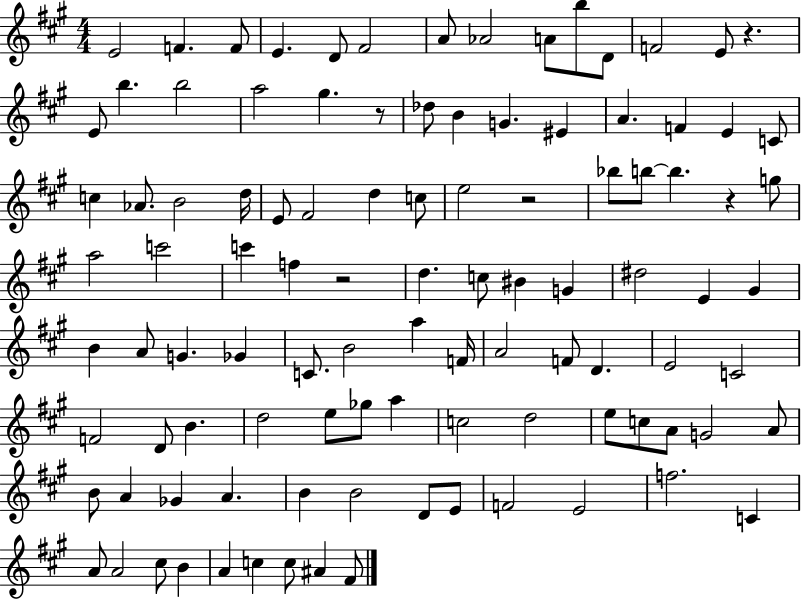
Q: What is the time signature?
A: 4/4